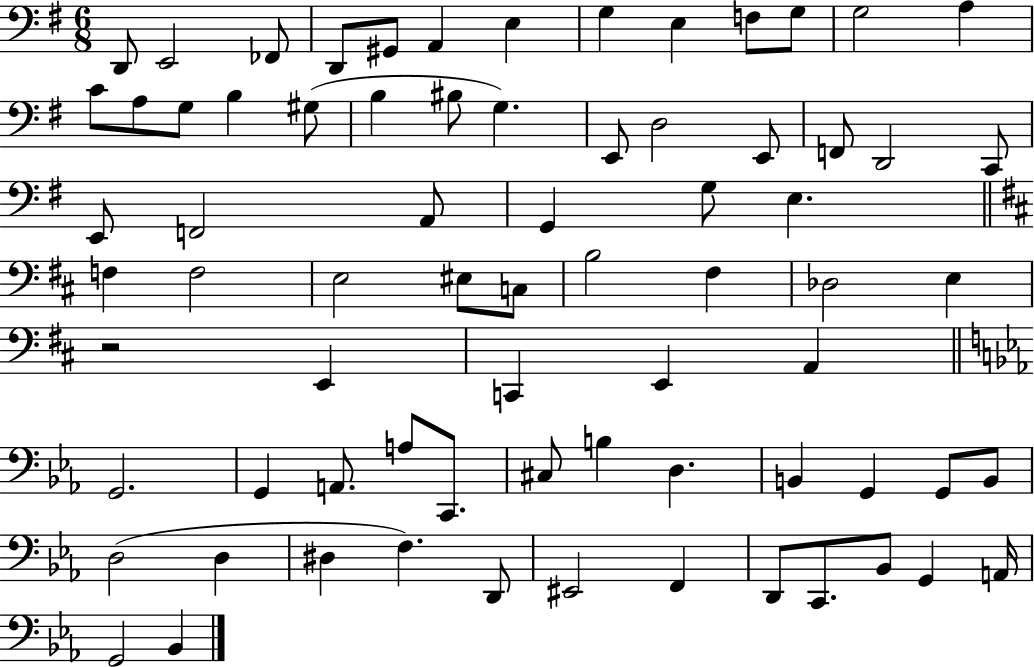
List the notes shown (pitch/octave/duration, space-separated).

D2/e E2/h Fb2/e D2/e G#2/e A2/q E3/q G3/q E3/q F3/e G3/e G3/h A3/q C4/e A3/e G3/e B3/q G#3/e B3/q B#3/e G3/q. E2/e D3/h E2/e F2/e D2/h C2/e E2/e F2/h A2/e G2/q G3/e E3/q. F3/q F3/h E3/h E#3/e C3/e B3/h F#3/q Db3/h E3/q R/h E2/q C2/q E2/q A2/q G2/h. G2/q A2/e. A3/e C2/e. C#3/e B3/q D3/q. B2/q G2/q G2/e B2/e D3/h D3/q D#3/q F3/q. D2/e E#2/h F2/q D2/e C2/e. Bb2/e G2/q A2/s G2/h Bb2/q